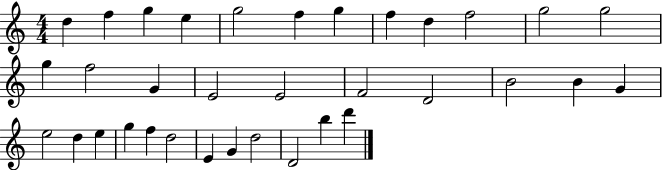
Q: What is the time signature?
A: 4/4